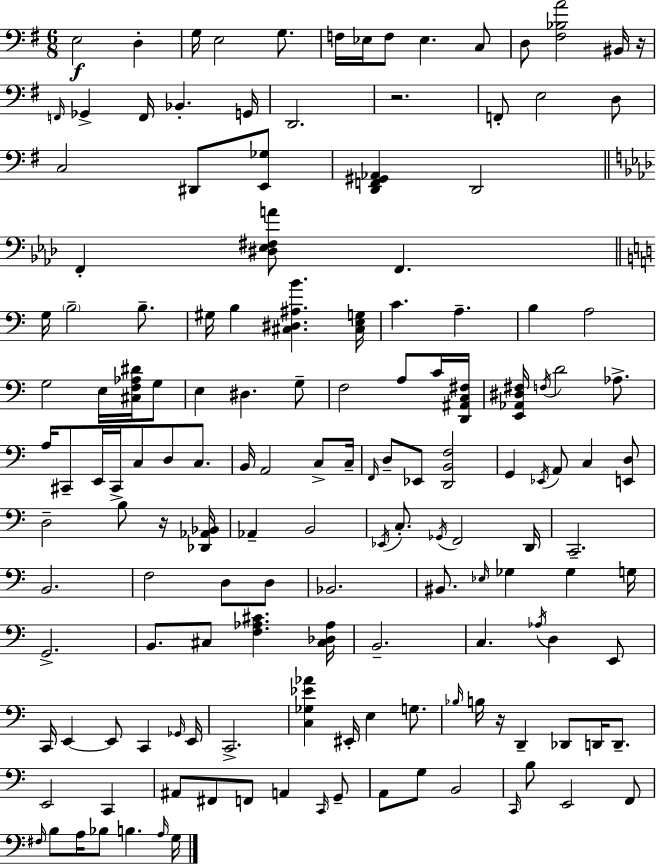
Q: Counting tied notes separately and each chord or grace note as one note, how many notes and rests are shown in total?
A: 150